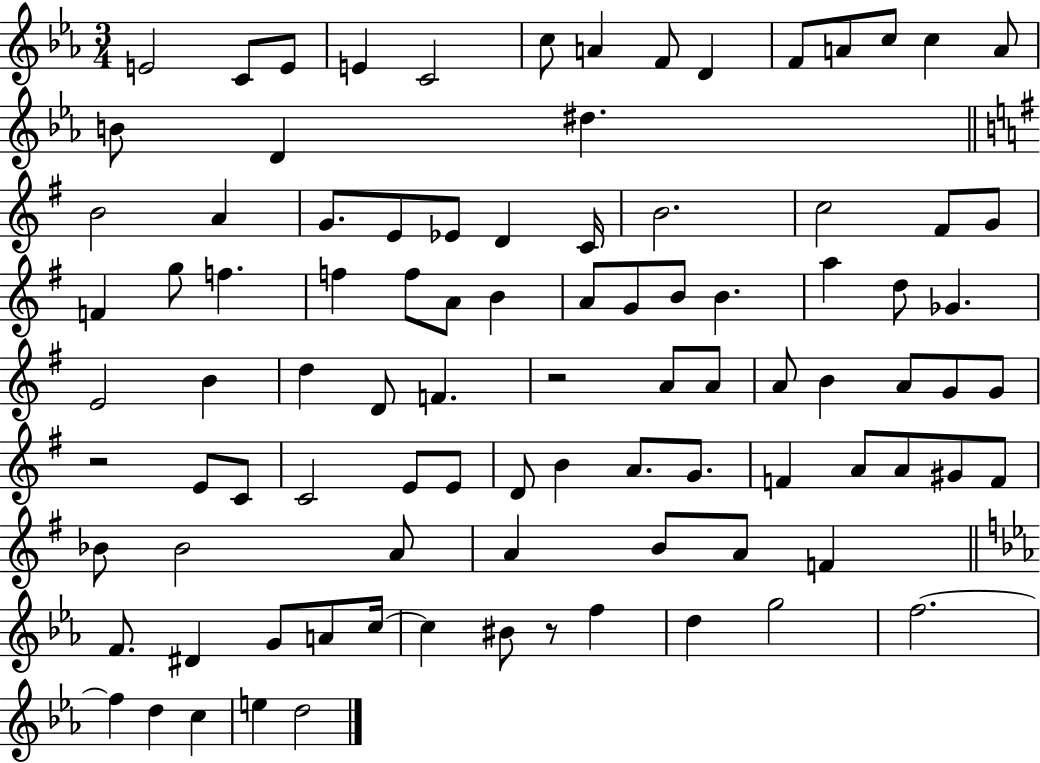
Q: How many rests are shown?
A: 3